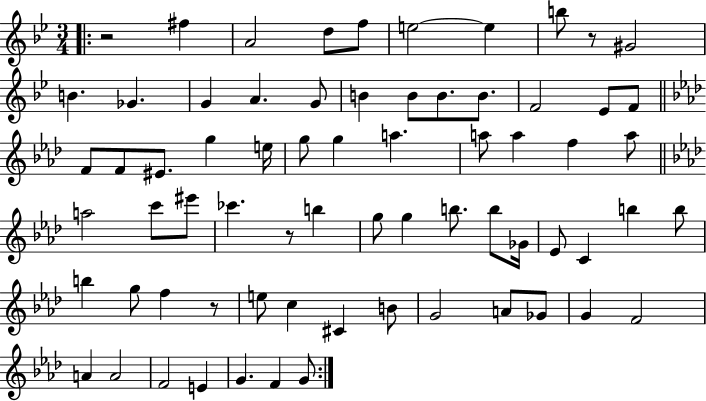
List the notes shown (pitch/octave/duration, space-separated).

R/h F#5/q A4/h D5/e F5/e E5/h E5/q B5/e R/e G#4/h B4/q. Gb4/q. G4/q A4/q. G4/e B4/q B4/e B4/e. B4/e. F4/h Eb4/e F4/e F4/e F4/e E#4/e. G5/q E5/s G5/e G5/q A5/q. A5/e A5/q F5/q A5/e A5/h C6/e E#6/e Cb6/q. R/e B5/q G5/e G5/q B5/e. B5/e Gb4/s Eb4/e C4/q B5/q B5/e B5/q G5/e F5/q R/e E5/e C5/q C#4/q B4/e G4/h A4/e Gb4/e G4/q F4/h A4/q A4/h F4/h E4/q G4/q. F4/q G4/e